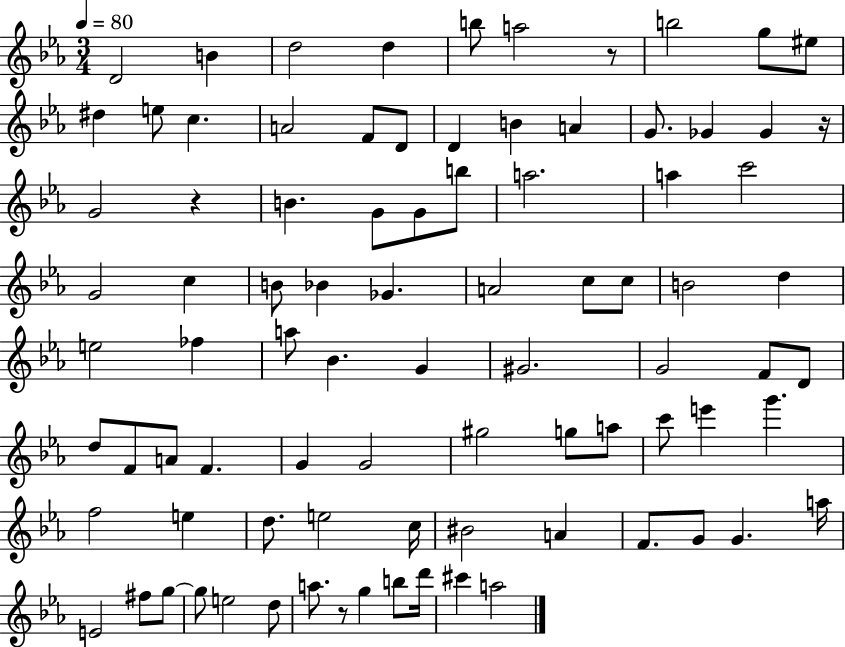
{
  \clef treble
  \numericTimeSignature
  \time 3/4
  \key ees \major
  \tempo 4 = 80
  d'2 b'4 | d''2 d''4 | b''8 a''2 r8 | b''2 g''8 eis''8 | \break dis''4 e''8 c''4. | a'2 f'8 d'8 | d'4 b'4 a'4 | g'8. ges'4 ges'4 r16 | \break g'2 r4 | b'4. g'8 g'8 b''8 | a''2. | a''4 c'''2 | \break g'2 c''4 | b'8 bes'4 ges'4. | a'2 c''8 c''8 | b'2 d''4 | \break e''2 fes''4 | a''8 bes'4. g'4 | gis'2. | g'2 f'8 d'8 | \break d''8 f'8 a'8 f'4. | g'4 g'2 | gis''2 g''8 a''8 | c'''8 e'''4 g'''4. | \break f''2 e''4 | d''8. e''2 c''16 | bis'2 a'4 | f'8. g'8 g'4. a''16 | \break e'2 fis''8 g''8~ | g''8 e''2 d''8 | a''8. r8 g''4 b''8 d'''16 | cis'''4 a''2 | \break \bar "|."
}